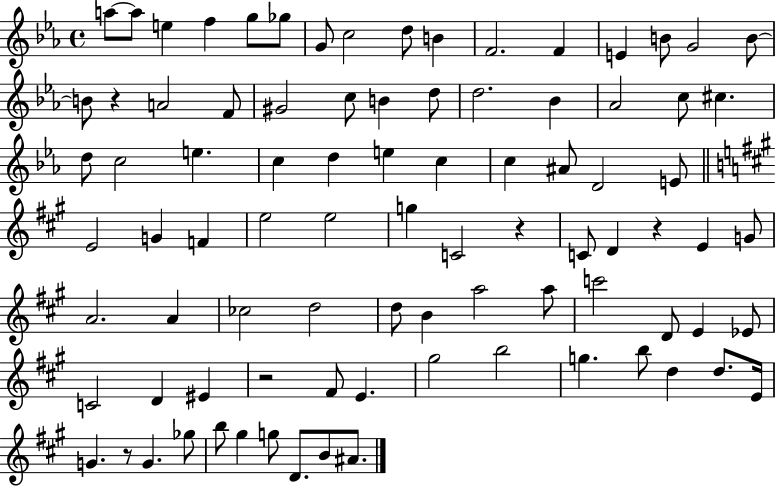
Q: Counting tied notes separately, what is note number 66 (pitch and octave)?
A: F#4